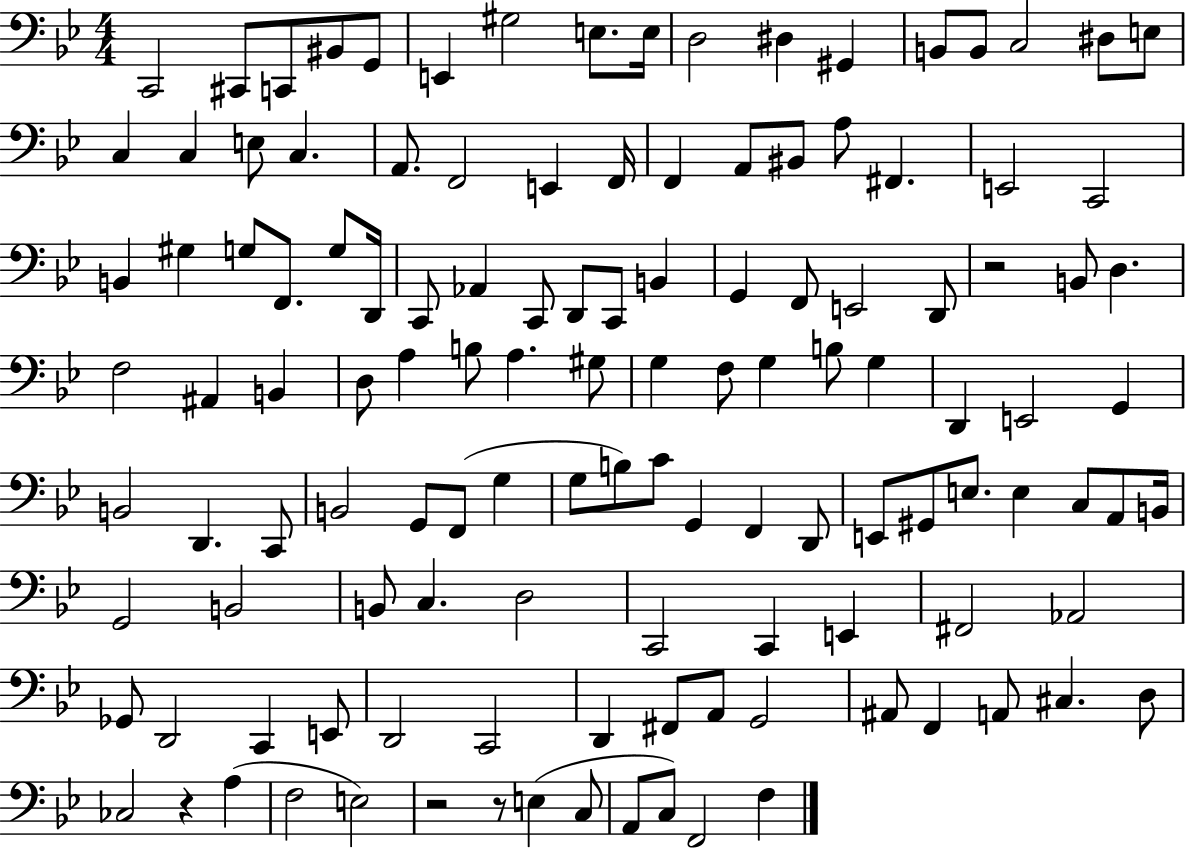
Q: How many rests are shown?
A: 4